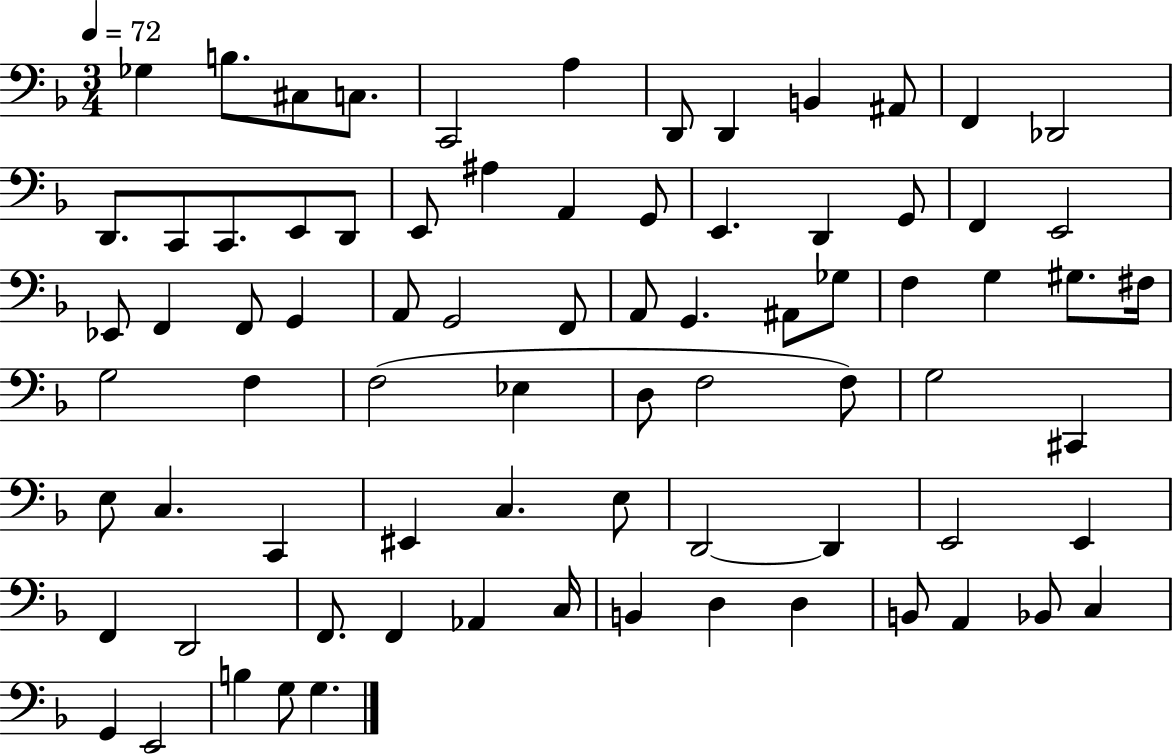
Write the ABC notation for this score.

X:1
T:
M:3/4
L:1/8
Q:1/4=72
K:F clef=bass
_G,2 =B,3/2 ^C, =C,3/2 | C,,4 A,2 | D,, D,,2 =B,,2 ^A,, | F,,2 _D,,4 |
D,,3/2 C,, C,,3/2 E,, D,, | E,, ^A,2 =A,,2 G,, | E,,3 D,,2 G,, | F,,2 E,,4 |
_E,, F,,2 F,, G,,2 | A,, G,,4 F,, | A,, G,,3 ^A,, _G, | F,2 G,2 ^G,3/2 ^F,/2 |
G,4 F,2 | (F,4 _E,2 | D, F,4 F,) | G,4 ^C,,2 |
E, C,3 C,,2 | ^E,,2 C,3 =E, | D,,4- D,,2 | E,,4 E,,2 |
F,,2 D,,4 | F,,3/2 F,,2 _A,,2 C,/2 | =B,,2 D,2 D,2 | =B,, A,,2 _B,, C,2 |
G,,2 E,,4 | =B,2 G, G,3 |]